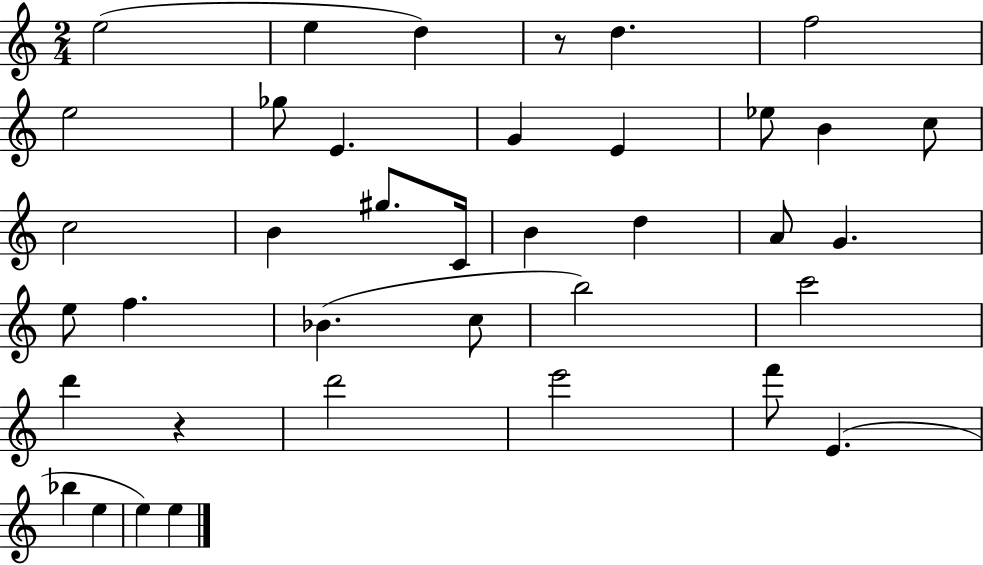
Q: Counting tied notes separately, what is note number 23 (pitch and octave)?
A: F5